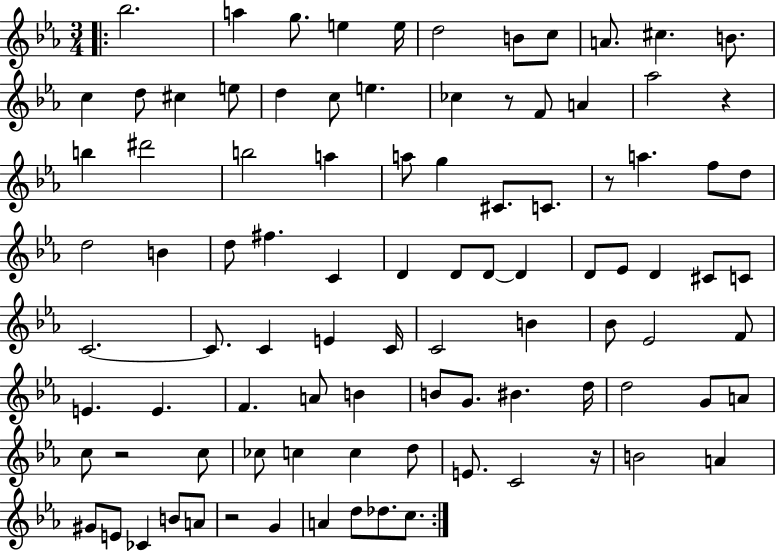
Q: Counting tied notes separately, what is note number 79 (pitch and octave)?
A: A4